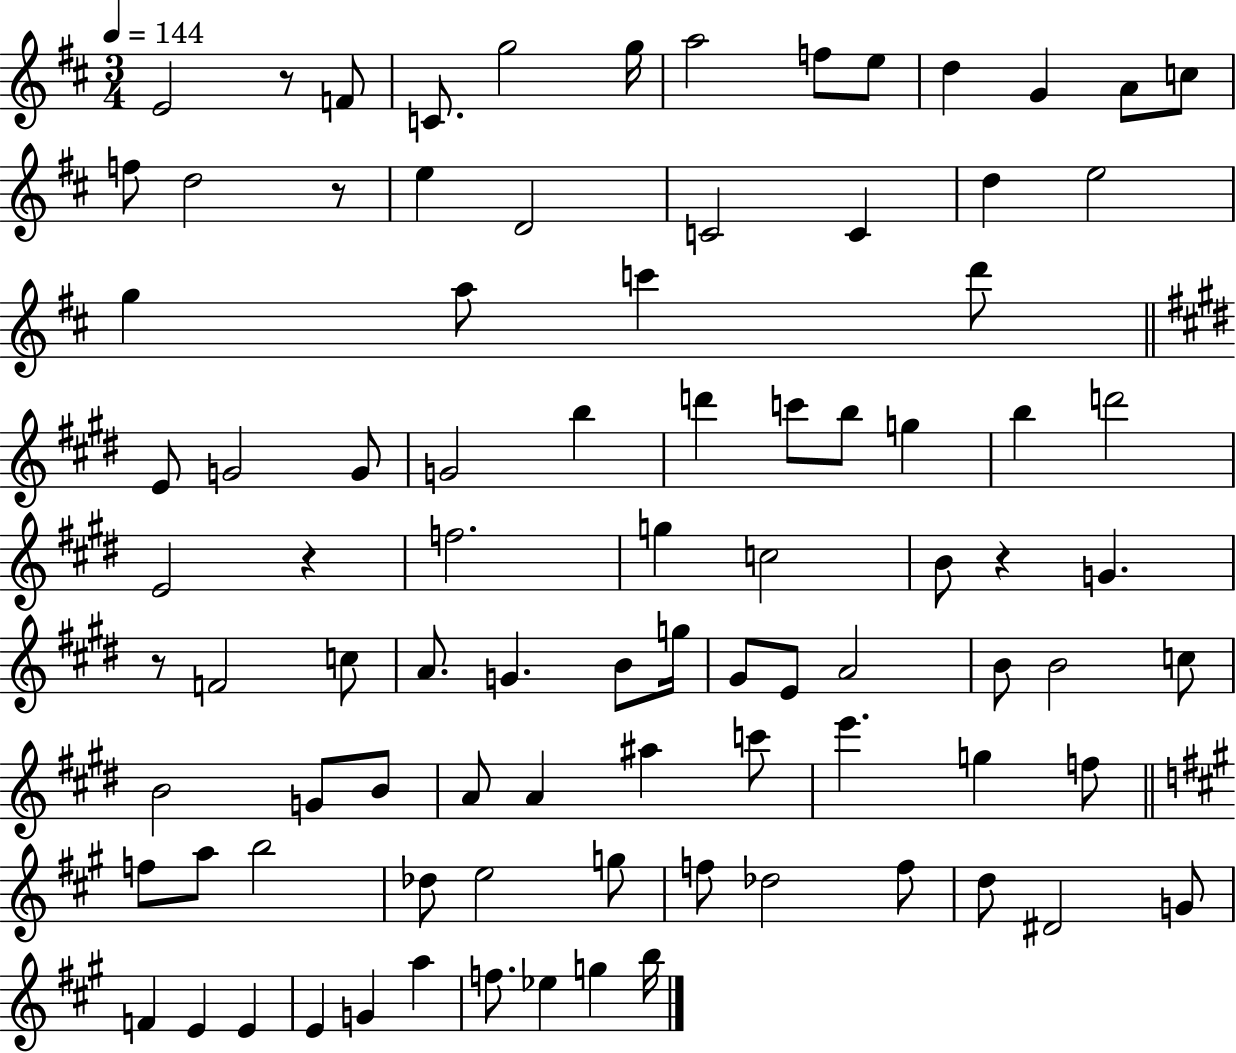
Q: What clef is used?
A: treble